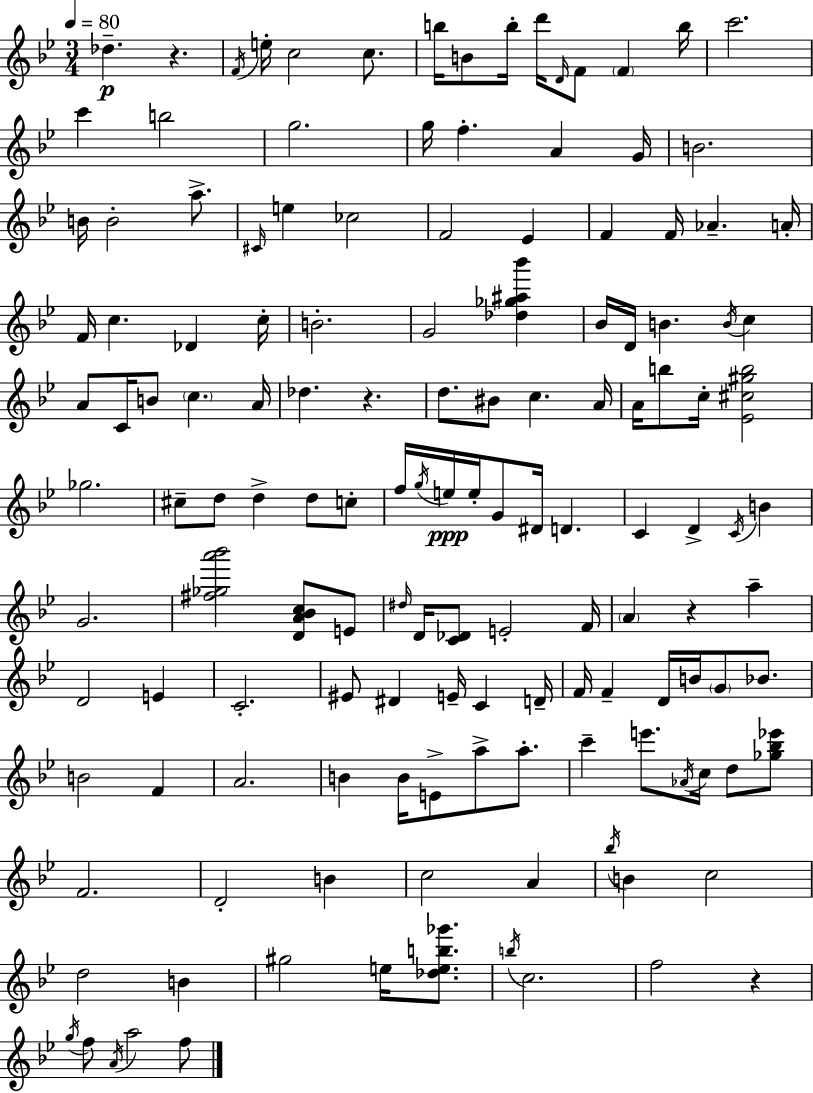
X:1
T:
M:3/4
L:1/8
Q:1/4=80
K:Gm
!p!!tenuto!_d3 z3 | {/F/2} .=e/2 c4 c3/2 | =b/2 =B .=b/2 d'/2 {D/2} F F2 =b/2 | c'6 |
c'2 =b4 | g6 | g/2 .f3 A2 G/2 | =B6 |
=B/2 .=B4 !accent!a3/2 | {^C/2} =e2 _c4 | F4 E2 | F2 F/2 !tenuto!_A3 .=A/2 |
F/2 c3 _D2 .c/2 | .=B6 | G4 [_d_g^ab']2 | B/2 D/2 =B3 {/=B/2} c2 |
A C/2 =B c3 A/2 | _d3 z3 | d3/2 ^B c3 A/2 | A/2 =b .c/2 [E^c^g=b]4 |
_g6 | !tenuto!^c d !accent!d2 d .=c | f/2 {/g/2} !ppp!=e/2 .=e/2 G ^D/2 =D3 | C2 !accent!D2 {/C/2} =B2 |
G6 | [^f_ga'b']4 [DABc] =E | {^d/2} =D/2 [C_D] .=E4 F/2 | A2 z2 !tenuto!a2 |
D4 =E2 | .C6 | ^E ^D2 !tenuto!=E/2 C2 !tenuto!=D/2 | F/2 !tenuto!F2 D/2 =B/2 G _B3/2 |
=B4 F2 | A6 | =B2 =B/2 !accent!=E !accent!a .a3/2 | !tenuto!c'2 =e'3/2 {/_A/2} c/2 d [_gb_e'] |
F6 | .D4 =B2 | c4 A2 | {/b/2} =B2 c4 |
d4 =B2 | ^g4 =e/2 [_d=e=b_g']3/2 | {/=b/2} c6 | f4 z2 |
{/g/2} f {/A/2} a4 f |]